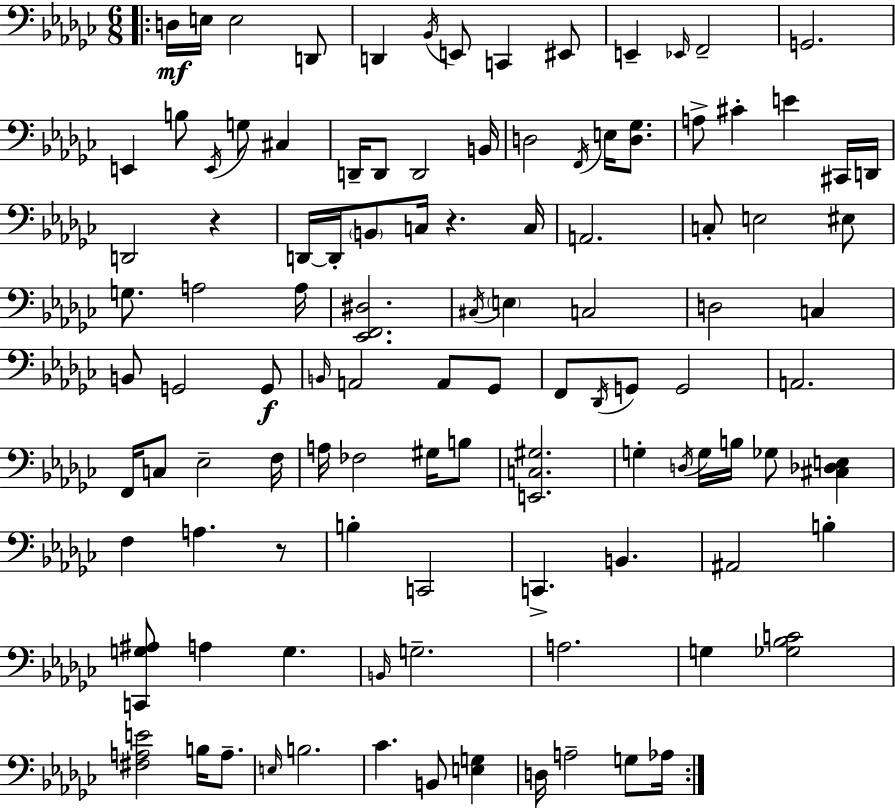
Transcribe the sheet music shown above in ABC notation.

X:1
T:
M:6/8
L:1/8
K:Ebm clef=bass
|: !mf!=D,/2 =E,/2 =E,4 =D,, | =D,,2 {/B,,/2} =E,, =C,,2 ^E,, | !tenuto!=E,,2 {_E,,/2} !tenuto!F,,4 | =G,,6 |
=E,,2 =B, {/=E,,/2} =G, ^C,2 | !tenuto!=D,,/2 =D,, =D,,4 =B,,/2 | =D,4 {/F,,/2} =E,/2 [=D,G,]3/2 | !accent!=A, .^C2 =E2 ^C,,/2 =D,,/2 |
=D,,4 z2 | =D,,/2- .=D,,/2 =B,, =C,/2 z3 =C,/2 | =A,,6 | .=C, =E,4 ^E, |
=G,3/2 =A,4 =A,/2 | [E,,F,,^D,]6 | {/^C,/2} =E,2 =C,4 | =D,4 =C,2 |
=B,, =G,,4 !f!=G,, | {=B,,/2} =A,,4 =A,, G,, | F,, {/D,,/2} =G,, =G,,4 | =A,,6 |
F,,/2 =C, !tenuto!E,4 F,/2 | =A,/2 _F,4 ^G,/2 =B, | [=E,,=C,^G,]6 | .=G,2 {/=D,/2} =G,/2 =B,/2 _G, [^C,_D,=E,]2 |
F,2 =A,3 z | .=B,2 =C,,4 | !accent!=C,,3 =B,,3 | ^A,,4 .=B,2 |
[=C,,=G,^A,] =A,2 =G,3 | {=B,,/2} !tenuto!=G,6 | =A,6 | =G,2 [_G,B,=C]4 |
[^F,=A,=E]4 =B,/2 !tenuto!=A,3/2 | {=E,/2} =B,6 | C3 =B,, [=E,=G,]2 | =D,/2 !tenuto!=A,4 =G, _A,/2 :|